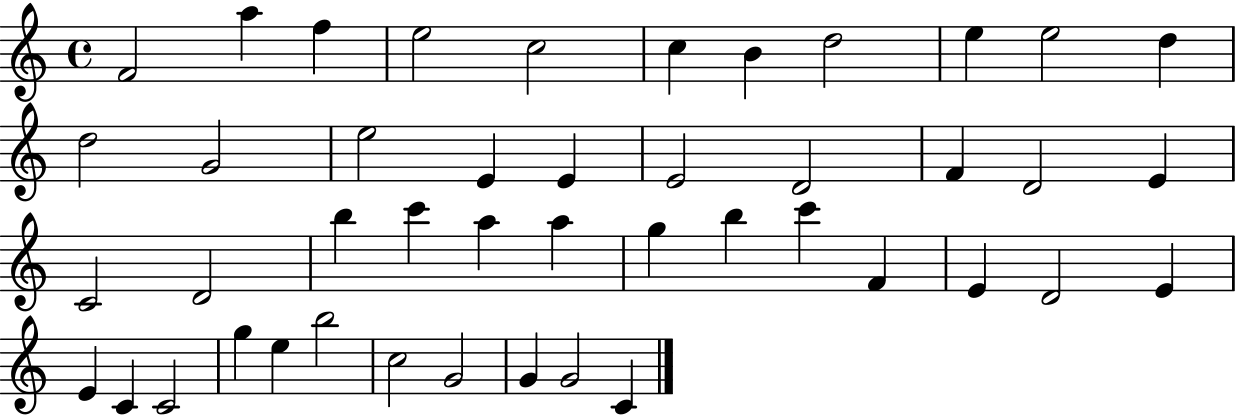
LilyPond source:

{
  \clef treble
  \time 4/4
  \defaultTimeSignature
  \key c \major
  f'2 a''4 f''4 | e''2 c''2 | c''4 b'4 d''2 | e''4 e''2 d''4 | \break d''2 g'2 | e''2 e'4 e'4 | e'2 d'2 | f'4 d'2 e'4 | \break c'2 d'2 | b''4 c'''4 a''4 a''4 | g''4 b''4 c'''4 f'4 | e'4 d'2 e'4 | \break e'4 c'4 c'2 | g''4 e''4 b''2 | c''2 g'2 | g'4 g'2 c'4 | \break \bar "|."
}